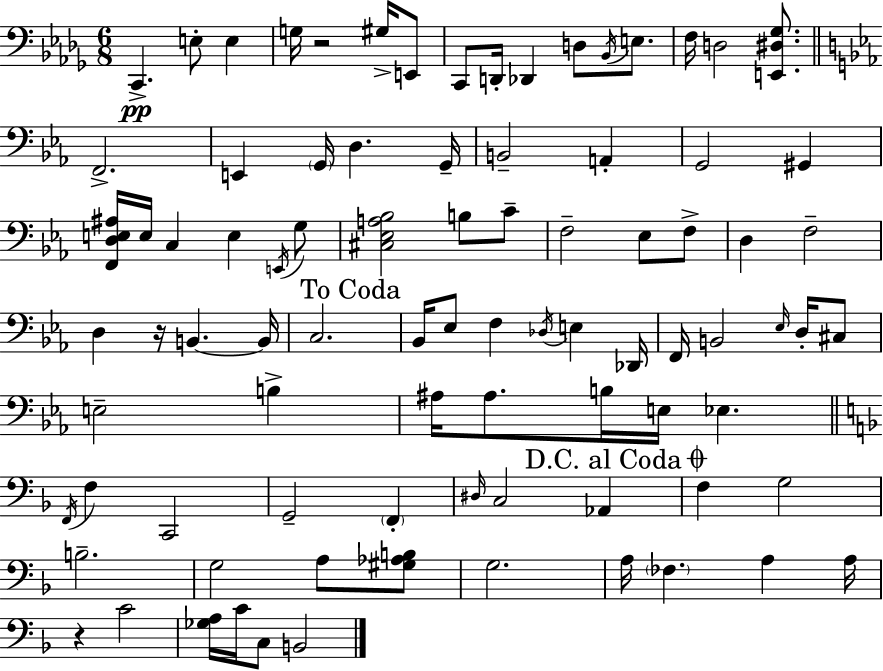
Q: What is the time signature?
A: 6/8